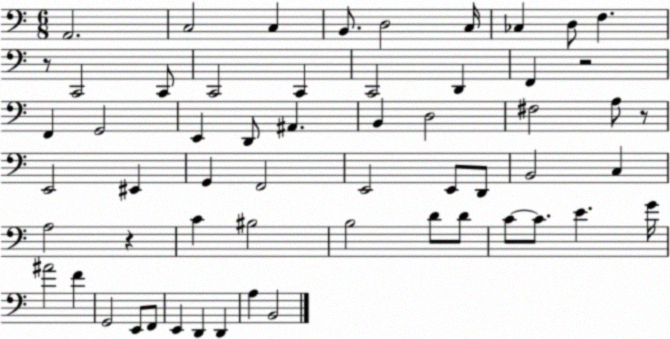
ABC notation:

X:1
T:
M:6/8
L:1/8
K:C clef=bass
A,,6 | C,4 C,2 | B,,3/2 D,4 C,/2 | _C,2 D, F,3 |
z C,,4 C,, | C,,4 C,,2 | C,,4 D,,2 | F,,2 z4 |
F,,2 G,,4 | E,,2 D,, ^A,,3 | B,,2 D,4 | ^F,4 A, z |
E,,4 ^E,,2 | G,,2 F,,4 | E,,4 E,, D,, | B,,4 C,2 |
A,4 z2 | C2 ^B,4 | B,4 D D | C- C3/2 E3 G/2 |
^A4 F2 | G,,4 E,, F,, | E,,2 D,,2 D,,2 | A,2 B,,4 |]